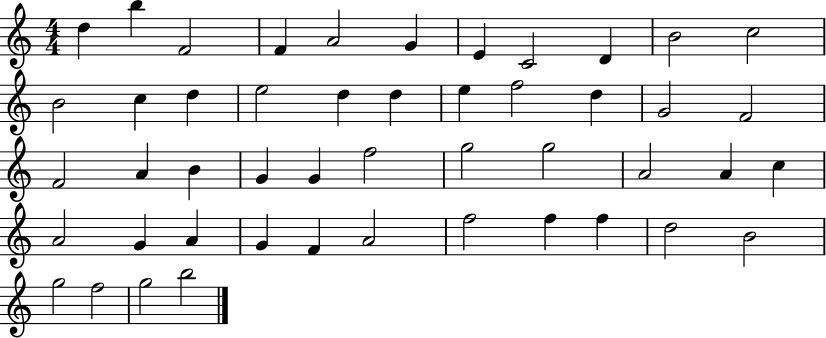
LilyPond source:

{
  \clef treble
  \numericTimeSignature
  \time 4/4
  \key c \major
  d''4 b''4 f'2 | f'4 a'2 g'4 | e'4 c'2 d'4 | b'2 c''2 | \break b'2 c''4 d''4 | e''2 d''4 d''4 | e''4 f''2 d''4 | g'2 f'2 | \break f'2 a'4 b'4 | g'4 g'4 f''2 | g''2 g''2 | a'2 a'4 c''4 | \break a'2 g'4 a'4 | g'4 f'4 a'2 | f''2 f''4 f''4 | d''2 b'2 | \break g''2 f''2 | g''2 b''2 | \bar "|."
}